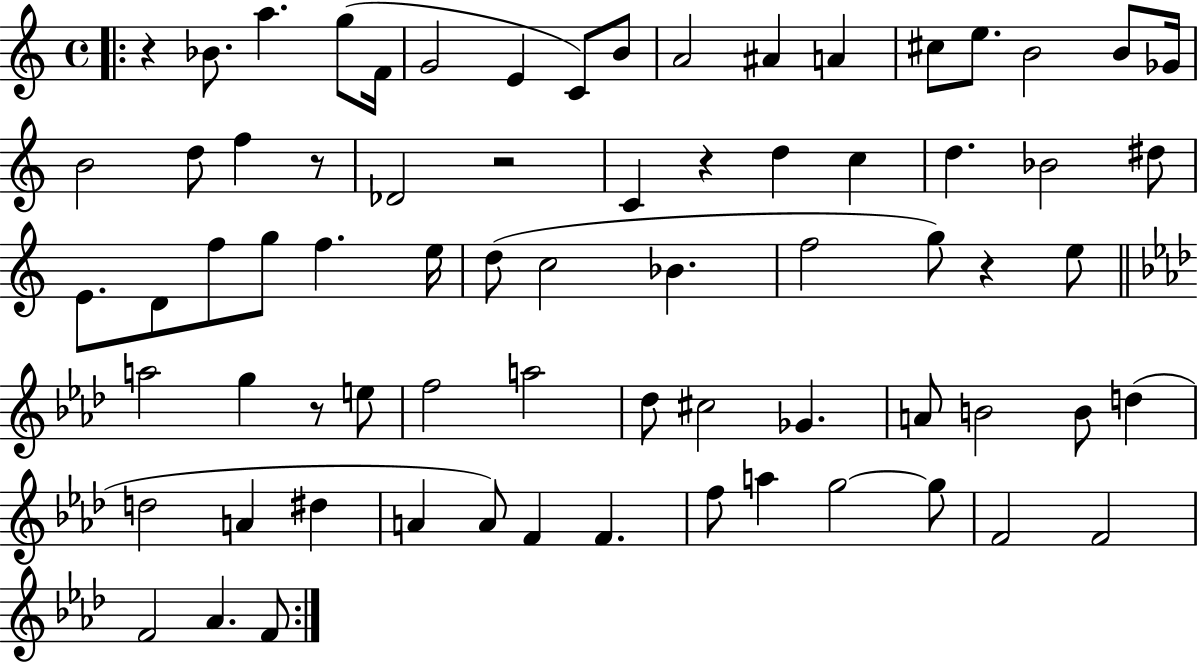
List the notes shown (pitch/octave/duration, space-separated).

R/q Bb4/e. A5/q. G5/e F4/s G4/h E4/q C4/e B4/e A4/h A#4/q A4/q C#5/e E5/e. B4/h B4/e Gb4/s B4/h D5/e F5/q R/e Db4/h R/h C4/q R/q D5/q C5/q D5/q. Bb4/h D#5/e E4/e. D4/e F5/e G5/e F5/q. E5/s D5/e C5/h Bb4/q. F5/h G5/e R/q E5/e A5/h G5/q R/e E5/e F5/h A5/h Db5/e C#5/h Gb4/q. A4/e B4/h B4/e D5/q D5/h A4/q D#5/q A4/q A4/e F4/q F4/q. F5/e A5/q G5/h G5/e F4/h F4/h F4/h Ab4/q. F4/e